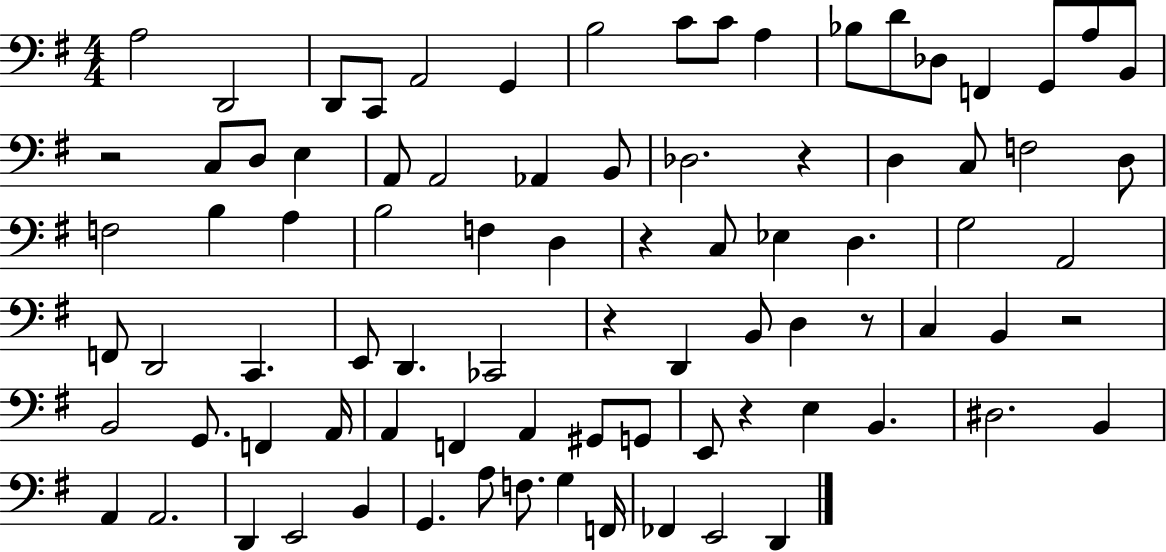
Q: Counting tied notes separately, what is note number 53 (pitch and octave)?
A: G2